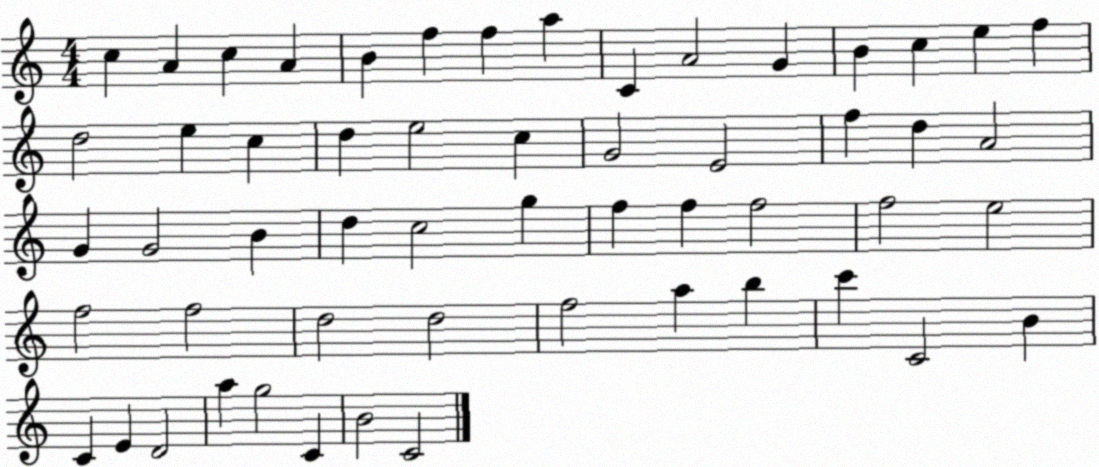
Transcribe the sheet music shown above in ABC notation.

X:1
T:
M:4/4
L:1/8
K:C
c2 A2 c2 A2 | B2 f2 f2 a2 | C2 A4 G2 | B2 c2 e2 f2 |
d4 e2 c2 | d2 e4 c2 | G4 E4 | f2 d2 A4 |
G2 G4 B2 | d2 c4 g2 | f2 f2 f4 | f4 e4 |
f4 f4 | d4 d4 | f4 a2 b2 | c'2 C4 B2 |
C2 E2 D4 | a2 g4 C2 | B4 C4 |]